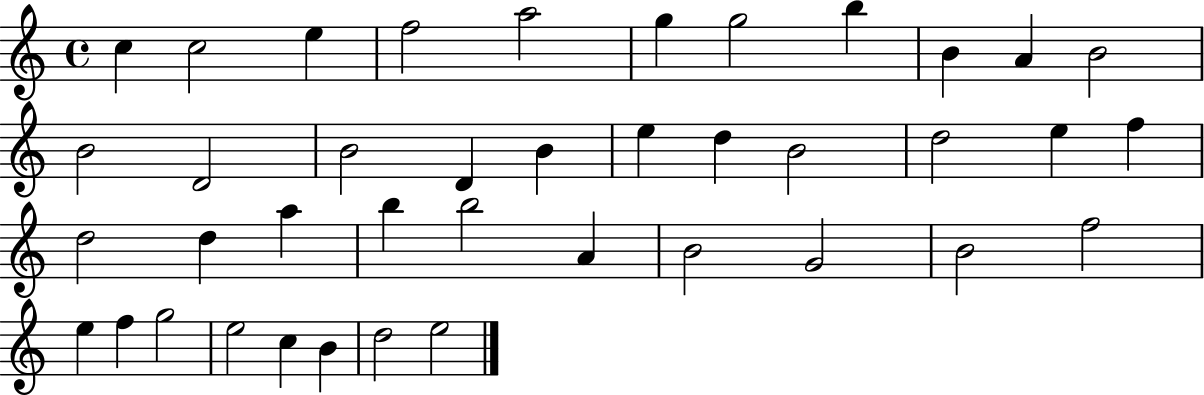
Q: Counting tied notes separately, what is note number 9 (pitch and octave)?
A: B4